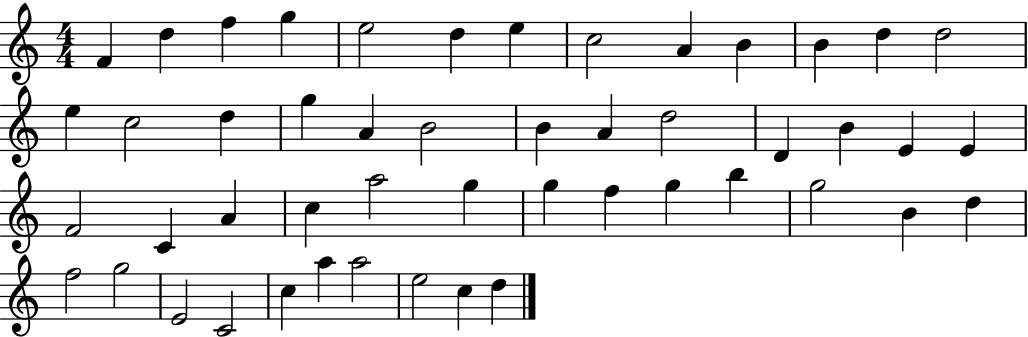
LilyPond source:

{
  \clef treble
  \numericTimeSignature
  \time 4/4
  \key c \major
  f'4 d''4 f''4 g''4 | e''2 d''4 e''4 | c''2 a'4 b'4 | b'4 d''4 d''2 | \break e''4 c''2 d''4 | g''4 a'4 b'2 | b'4 a'4 d''2 | d'4 b'4 e'4 e'4 | \break f'2 c'4 a'4 | c''4 a''2 g''4 | g''4 f''4 g''4 b''4 | g''2 b'4 d''4 | \break f''2 g''2 | e'2 c'2 | c''4 a''4 a''2 | e''2 c''4 d''4 | \break \bar "|."
}